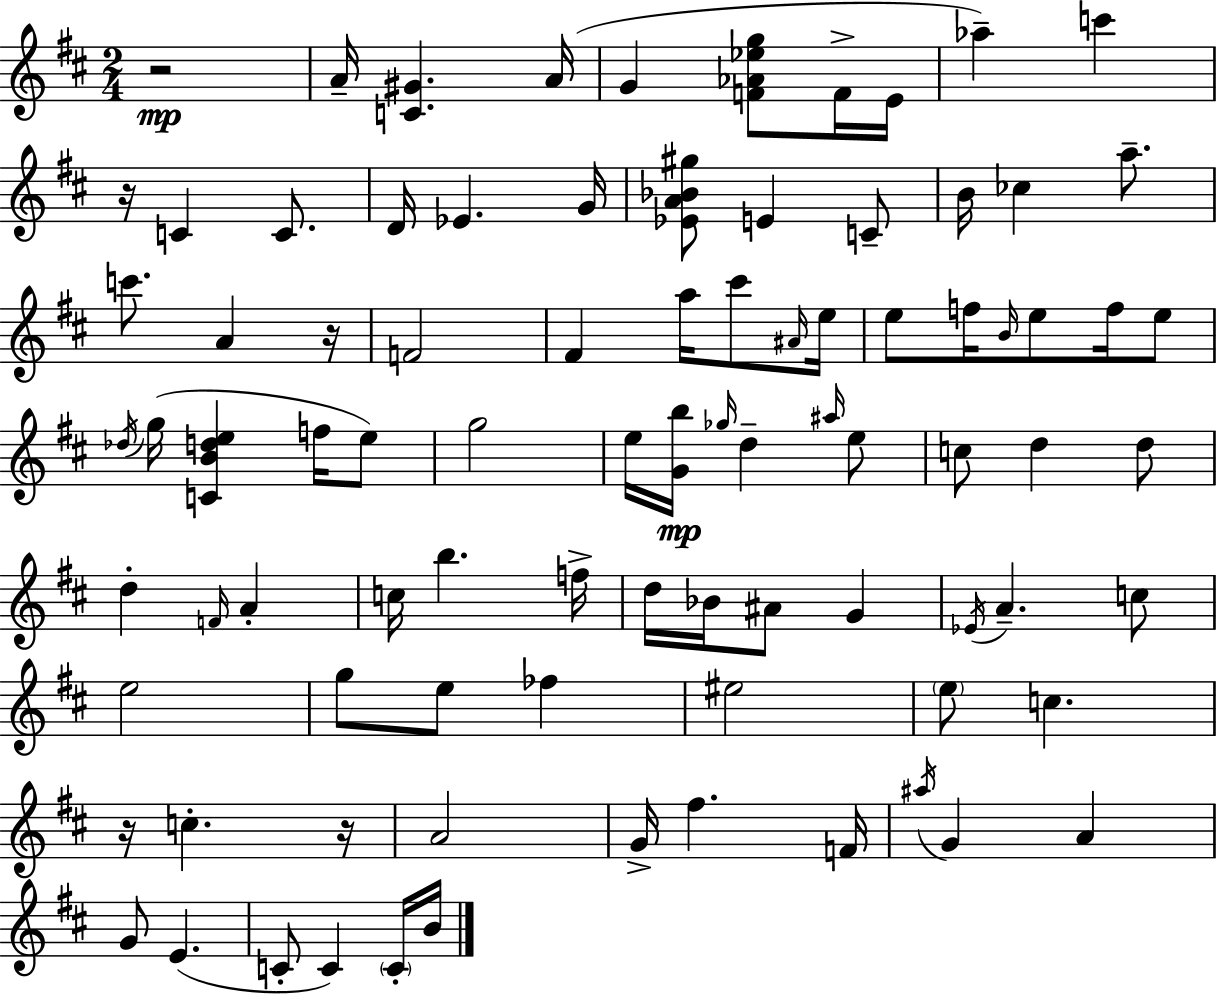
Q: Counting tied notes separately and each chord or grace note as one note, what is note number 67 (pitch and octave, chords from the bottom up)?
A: E#5